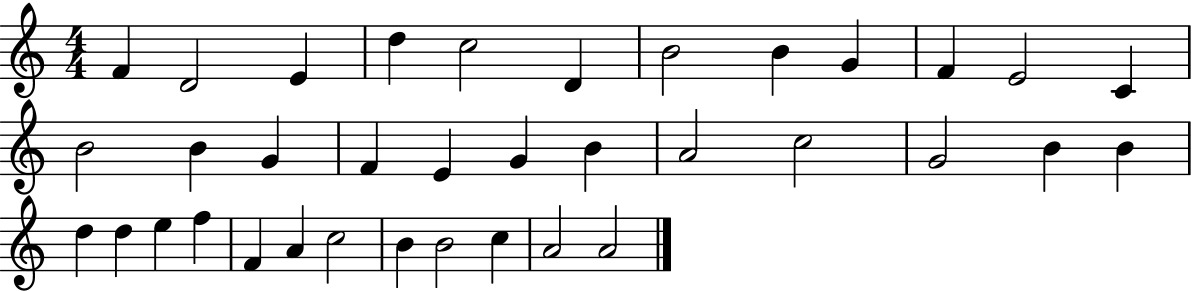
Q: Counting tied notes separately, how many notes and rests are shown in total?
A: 36